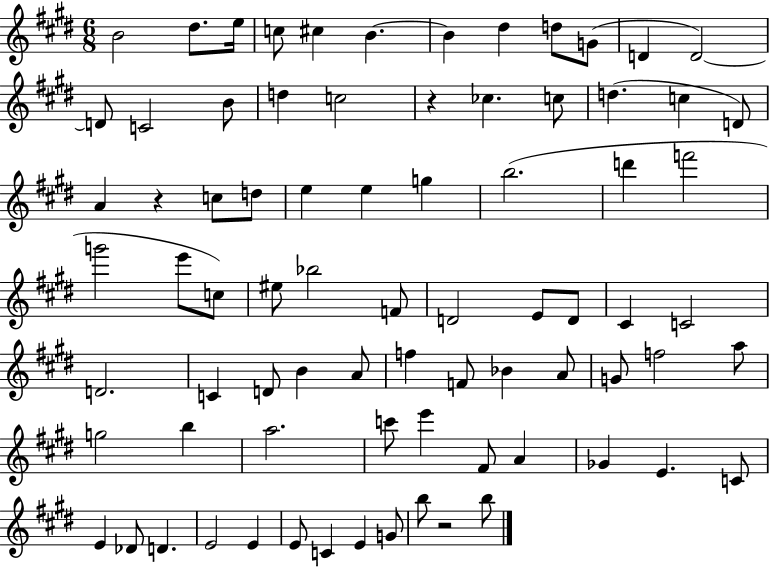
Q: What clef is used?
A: treble